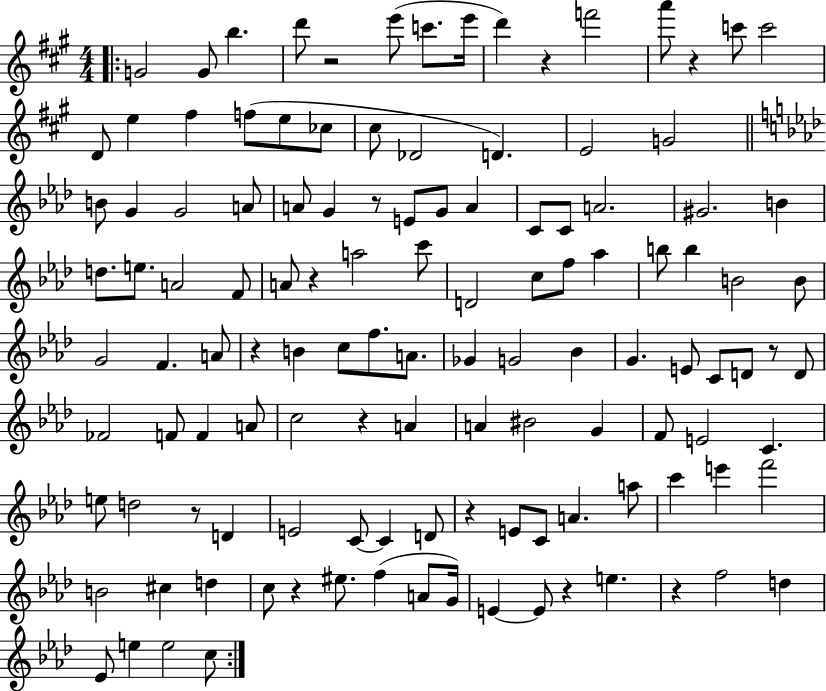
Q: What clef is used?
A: treble